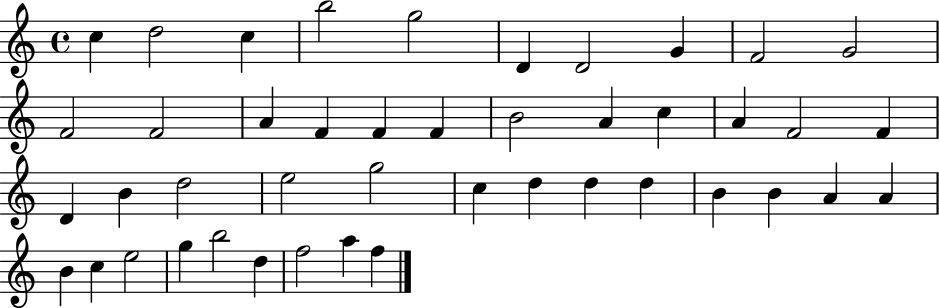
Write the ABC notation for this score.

X:1
T:
M:C
L:1/8
K:C
c2 d4 c2 | b4 g4 | D2 D4 G2 | F4 G4 |
F4 F4 | A2 F2 F2 F2 | B4 A2 c2 | A2 F4 F2 |
D2 B2 d4 | e4 g4 | c2 d2 d2 d2 | B2 B2 A2 A2 |
B2 c2 e4 | g2 b4 d2 | f4 a2 f2 |]